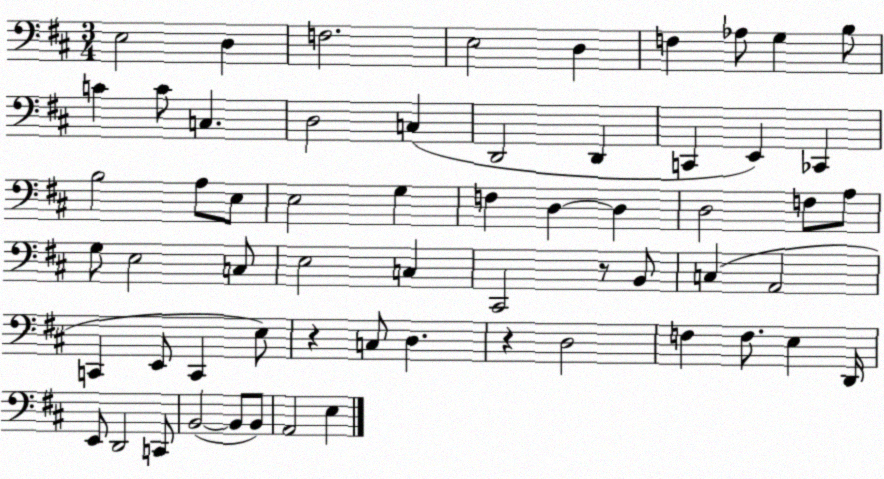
X:1
T:
M:3/4
L:1/8
K:D clef=bass
E,4 D,2 | =F,6 | E,4 D,2 | =F,2 _A, G,2 B, |
=C2 =C =C,3 | D,4 (=C,2 | D,,4 D,,2 | =C,,2 E,,2) _C,,2 |
B,4 A, E, | E,4 G,2 | =F,2 D,2- D,2 | D,4 =F, A, |
G, E,4 =C, | E,4 =C,2 | C,,4 z B,, | (=C,2 A,,4 |
=C,,2 E,, =C,,2 E,) | z2 =C, D,3 | z2 D,4 | =F,2 =F,3/2 E,2 D,,/2 |
E,, D,,4 =C,, | (B,,4- B,, B,,) | A,,4 E,2 |]